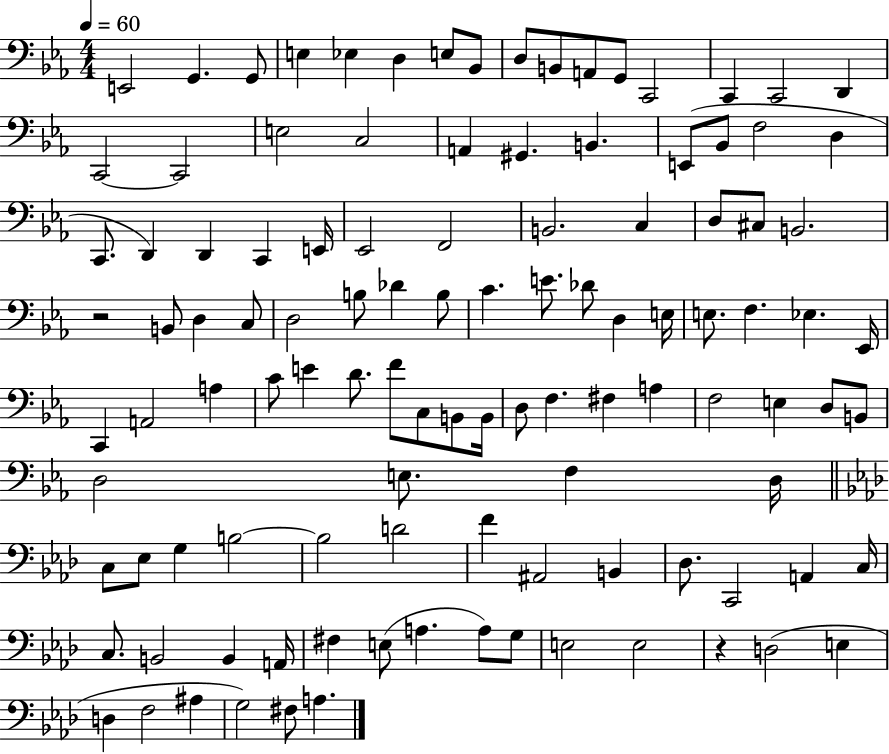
{
  \clef bass
  \numericTimeSignature
  \time 4/4
  \key ees \major
  \tempo 4 = 60
  e,2 g,4. g,8 | e4 ees4 d4 e8 bes,8 | d8 b,8 a,8 g,8 c,2 | c,4 c,2 d,4 | \break c,2~ c,2 | e2 c2 | a,4 gis,4. b,4. | e,8( bes,8 f2 d4 | \break c,8. d,4) d,4 c,4 e,16 | ees,2 f,2 | b,2. c4 | d8 cis8 b,2. | \break r2 b,8 d4 c8 | d2 b8 des'4 b8 | c'4. e'8. des'8 d4 e16 | e8. f4. ees4. ees,16 | \break c,4 a,2 a4 | c'8 e'4 d'8. f'8 c8 b,8 b,16 | d8 f4. fis4 a4 | f2 e4 d8 b,8 | \break d2 e8. f4 d16 | \bar "||" \break \key aes \major c8 ees8 g4 b2~ | b2 d'2 | f'4 ais,2 b,4 | des8. c,2 a,4 c16 | \break c8. b,2 b,4 a,16 | fis4 e8( a4. a8) g8 | e2 e2 | r4 d2( e4 | \break d4 f2 ais4 | g2) fis8 a4. | \bar "|."
}